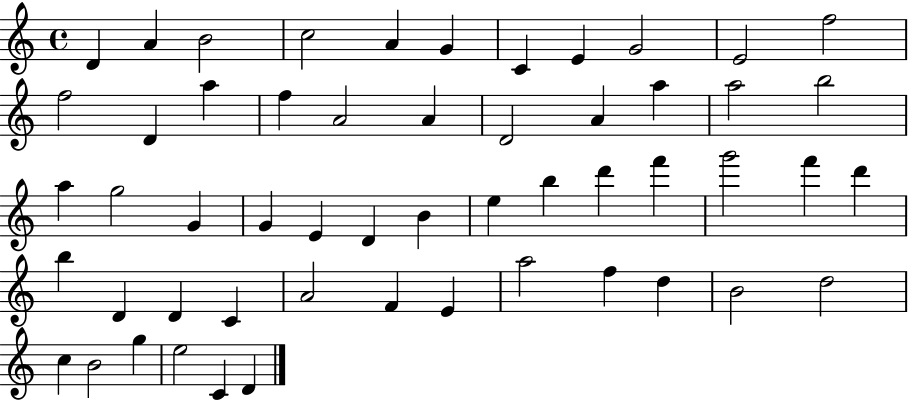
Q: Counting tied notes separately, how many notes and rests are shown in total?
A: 54